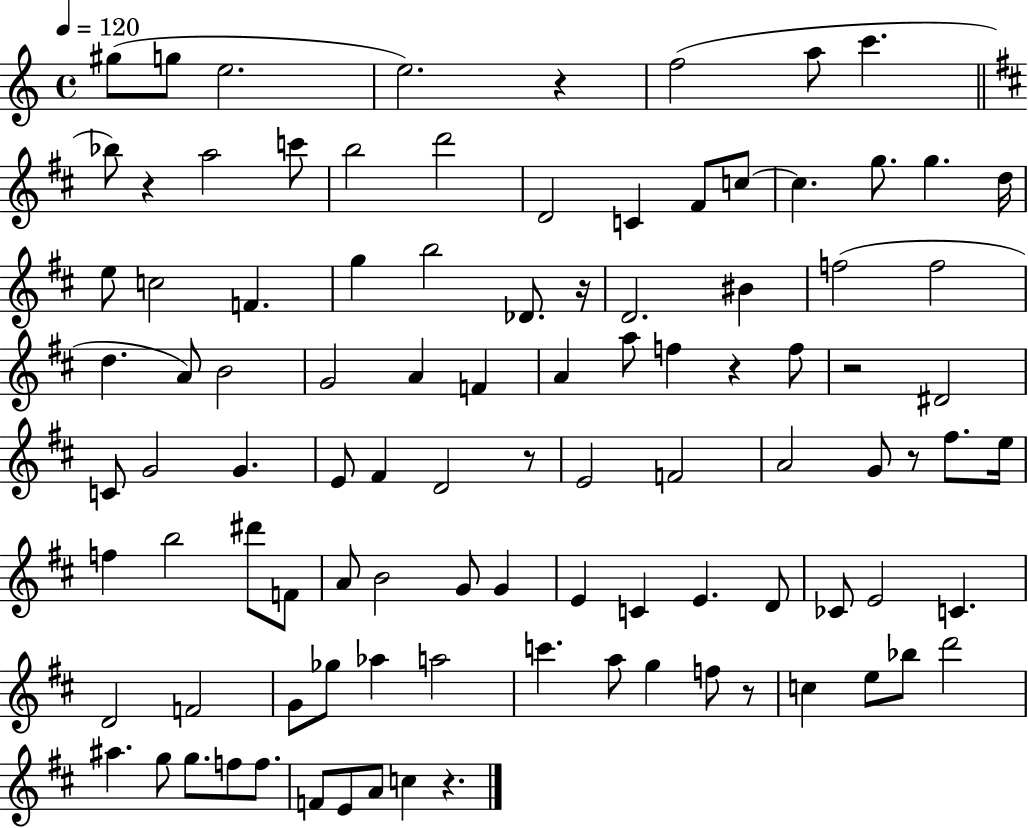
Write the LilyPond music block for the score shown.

{
  \clef treble
  \time 4/4
  \defaultTimeSignature
  \key c \major
  \tempo 4 = 120
  gis''8( g''8 e''2. | e''2.) r4 | f''2( a''8 c'''4. | \bar "||" \break \key d \major bes''8) r4 a''2 c'''8 | b''2 d'''2 | d'2 c'4 fis'8 c''8~ | c''4. g''8. g''4. d''16 | \break e''8 c''2 f'4. | g''4 b''2 des'8. r16 | d'2. bis'4 | f''2( f''2 | \break d''4. a'8) b'2 | g'2 a'4 f'4 | a'4 a''8 f''4 r4 f''8 | r2 dis'2 | \break c'8 g'2 g'4. | e'8 fis'4 d'2 r8 | e'2 f'2 | a'2 g'8 r8 fis''8. e''16 | \break f''4 b''2 dis'''8 f'8 | a'8 b'2 g'8 g'4 | e'4 c'4 e'4. d'8 | ces'8 e'2 c'4. | \break d'2 f'2 | g'8 ges''8 aes''4 a''2 | c'''4. a''8 g''4 f''8 r8 | c''4 e''8 bes''8 d'''2 | \break ais''4. g''8 g''8. f''8 f''8. | f'8 e'8 a'8 c''4 r4. | \bar "|."
}